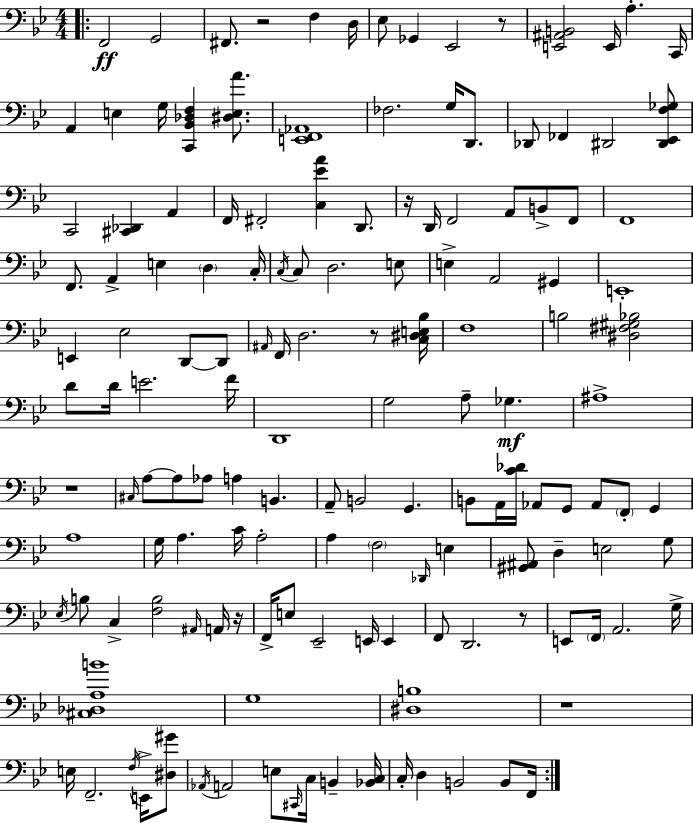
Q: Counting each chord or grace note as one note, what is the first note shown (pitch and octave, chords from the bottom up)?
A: F2